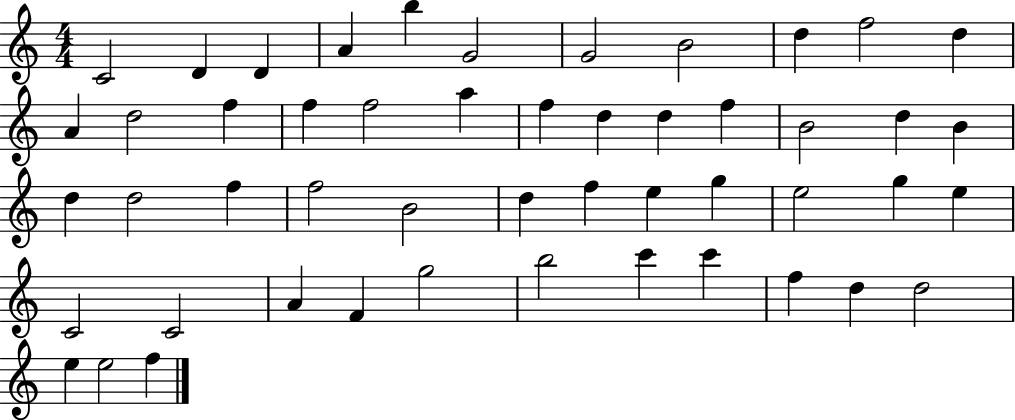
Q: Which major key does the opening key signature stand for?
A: C major